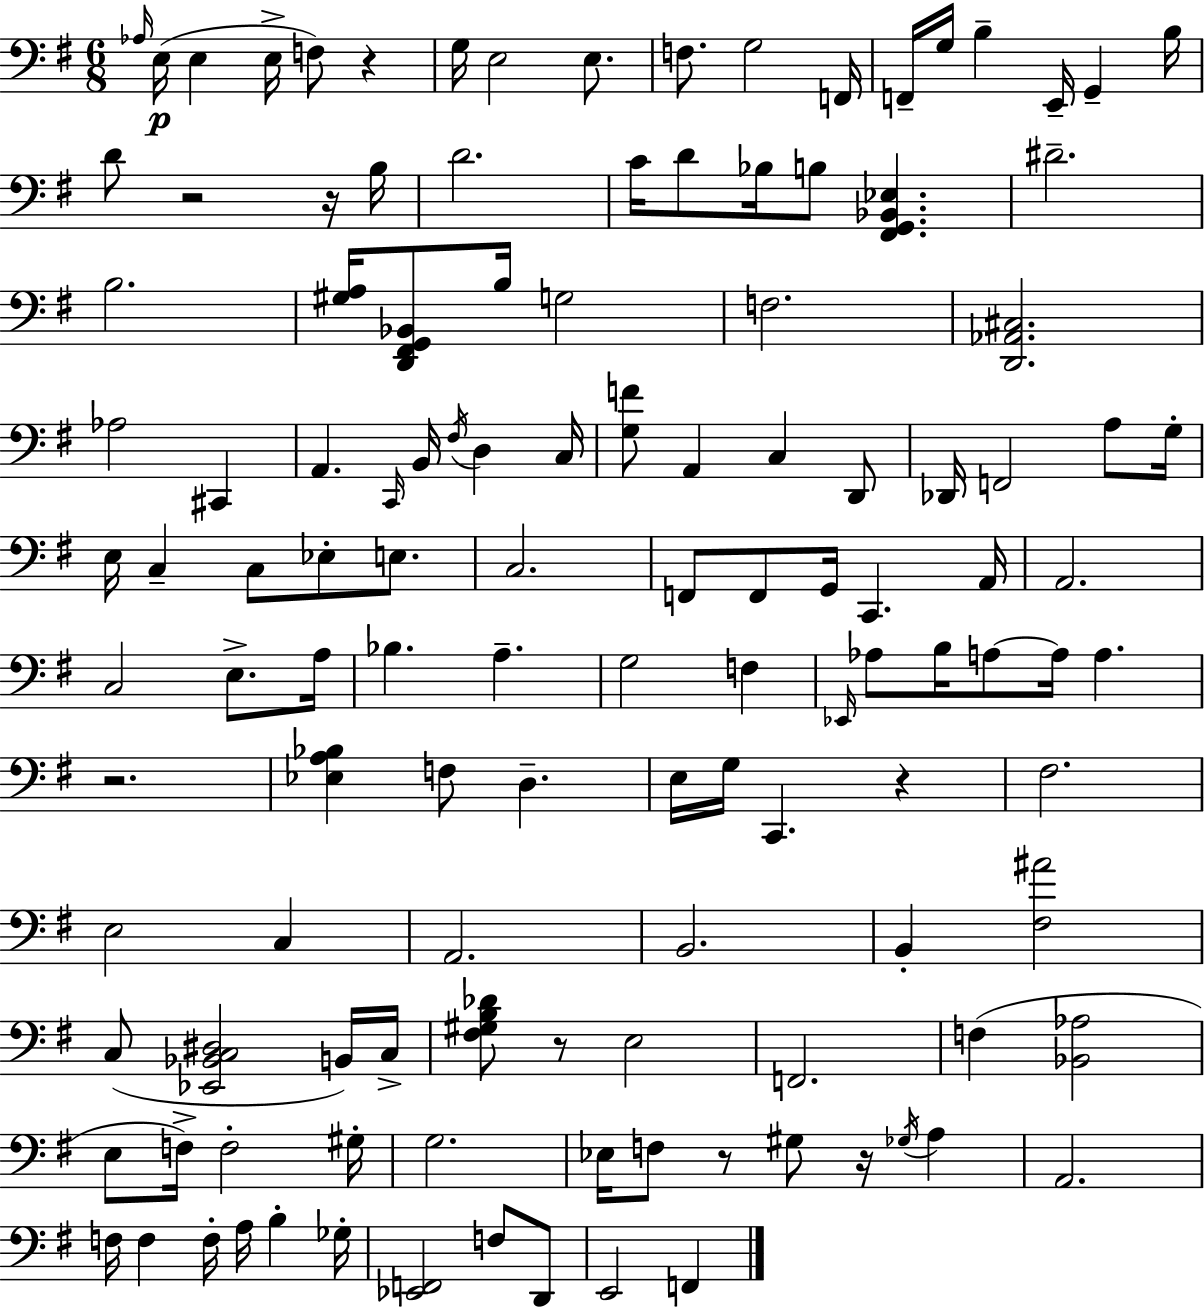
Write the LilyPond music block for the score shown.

{
  \clef bass
  \numericTimeSignature
  \time 6/8
  \key e \minor
  \grace { aes16 }(\p e16 e4 e16-> f8) r4 | g16 e2 e8. | f8. g2 f,16 | f,16-- g16 b4-- e,16-- g,4-- b16 | \break d'8 r2 r16 b16 | d'2. | c'16 d'8 bes16 b8 <fis, g, bes, ees>4. | dis'2.-- | \break b2. | <gis a>16 <d, fis, g, bes,>8 b16 g2 | f2. | <d, aes, cis>2. | \break aes2 cis,4 | a,4. \grace { c,16 } b,16 \acciaccatura { fis16 } d4 c16 | <g f'>8 a,4 c4 d,8 | des,16 f,2 a8 g16-. | \break e16 c4-- c8 ees8-. e8. | c2. | f,8 f,8 g,16 c,4. a,16 | a,2. | \break c2 e8.-> a16 | bes4. a4.-- | g2 f4 | \grace { ees,16 } aes8 b16 a8~ a16 a4. | \break r2. | <ees a bes>4 f8 d4.-- | e16 g16 c,4. r4 | fis2. | \break e2 c4 | a,2. | b,2. | b,4-. <fis ais'>2 | \break c8( <ees, bes, c dis>2 b,16) c16-> | <fis gis b des'>8 r8 e2 | f,2. | f4( <bes, aes>2 | \break e8 f16->) f2-. gis16-. | g2. | ees16 f8 r8 gis8 r16 \acciaccatura { ges16 } a4 | a,2. | \break f16 f4 f16-. a16 b4-. ges16-. | <ees, f,>2 f8 d,8 | e,2 f,4 | \bar "|."
}